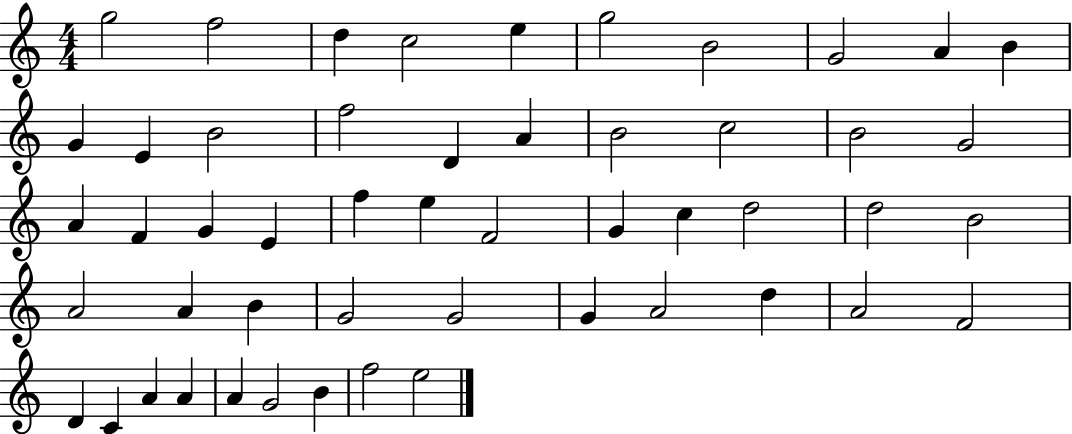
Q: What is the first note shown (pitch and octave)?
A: G5